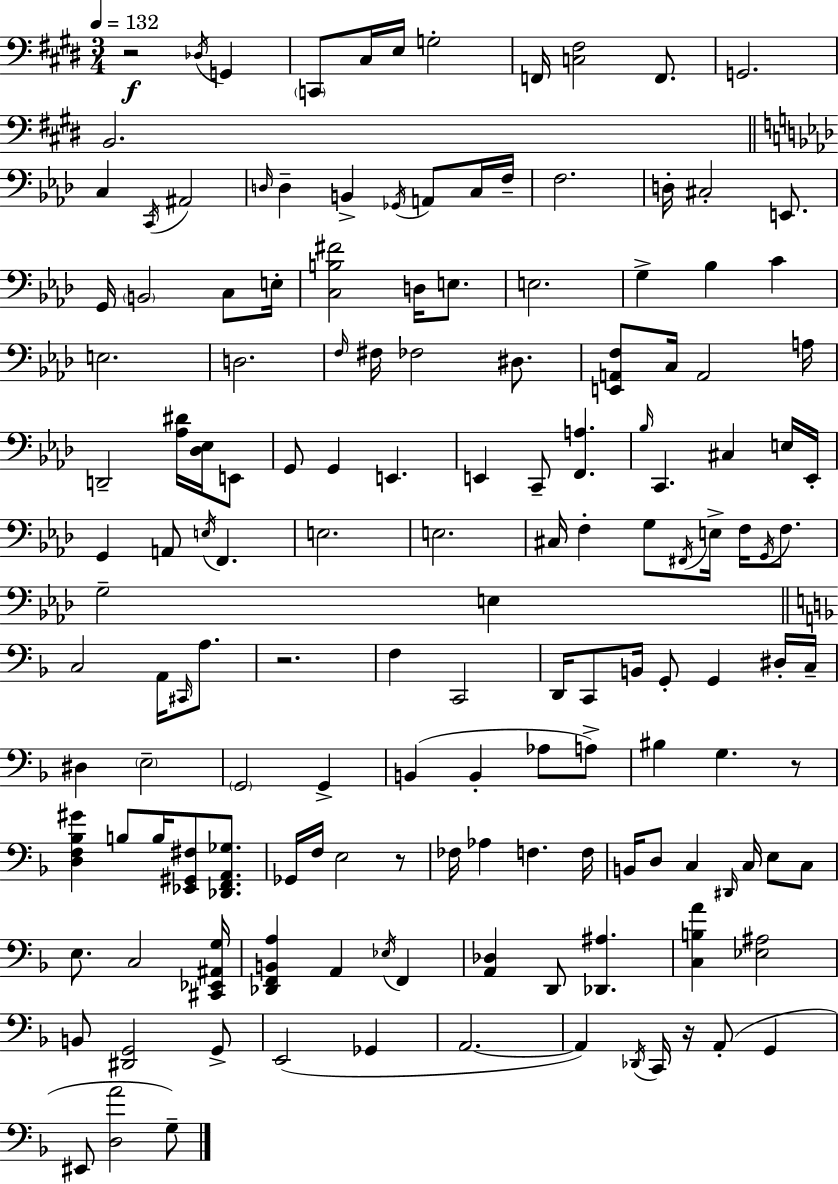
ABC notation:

X:1
T:
M:3/4
L:1/8
Q:1/4=132
K:E clef=bass
!f!z4 {/_D,/2} =G,,2 | =C,, ^C,/2 E,/2 .=G,4 | =F,,/2 [=C,^F,]4 =F,,3/2 | =G,,6 |
B,,6 ||
K:Ab clef=bass
C,2 {/C,,/2} ^A,,4 | {=D,/2} !tenuto!=D,2 !accent!=B,,2 {/_G,,/2} =A,, C,/2 !tenuto!F,/2 | F,6 | .=D,/2 .^C,4 =E,,3/2 |
G,,/2 =B,,4 C, .=E,/2 | [C,=B,^F]4 =D,/2 =E,3/2 | =E,6 | !accent!G,2 B,2 C2 |
=E,6 | =D,6 | {F,/2} ^F,/2 _F,4 ^D,3/2 | [=E,,=A,,F,] C,/2 =A,,4 =A,/2 |
!tenuto!=D,,4 [A,^D]/2 [_D,E,]/2 =E,, | G,, G,,2 =E,,3 | =E,,2 !tenuto!C,, [F,,=A,]3 | {B,/2} C,,3 ^C,2 =E,/2 ._E,,/2 |
G,,2 =A,, {/=E,/2} F,,3 | =E,6 | =E,6 | ^C,/2 .F,2 G, {/^F,,/2} !accent!=E,/2 =F,/2 {/G,,/2} =F,3/2 |
!tenuto!G,4 =E,2 ||
K:Dm clef=bass
C,4 A,,/2 {^C,,/2} A,3/2 | z6 | F,2 C,,4 | D,,/2 C,, =B,,/2 .G,, G,,2 .^D,/2 !tenuto!C,/2 |
^D,2 !tenuto!E,4 | G,,4 !accent!G,,2 | (=B,,2 .=B,,2 _A, !accent!=A,) | ^B,2 G,3 z |
[D,F,B,^G]2 =B, =B,/2 [_E,,^G,,^F,] [_D,,=F,,A,,_G,]3/2 | _G,,/2 F,/2 E,4 z | _F,/2 _A,2 =F,3 =F,/2 | =B,,/2 D, C,2 {^D,,/2} C,/2 E, C, |
E,3/2 C,4 [^C,,_E,,^A,,G,]/2 | [_D,,F,,=B,,A,]2 A,,2 {/_E,/2} F,,2 | [A,,_D,]2 =D,, [_D,,^A,]3 | [C,=B,A]2 [_E,^A,]4 |
=B,, [^D,,G,,]4 !accent!G,, | (E,,4 _G,,2 | A,,6- | A,,2) {/_D,,/2} C,,/2 z/2 (.A,, G,,2 |
^E,, [D,A]4 !tenuto!G,) |]